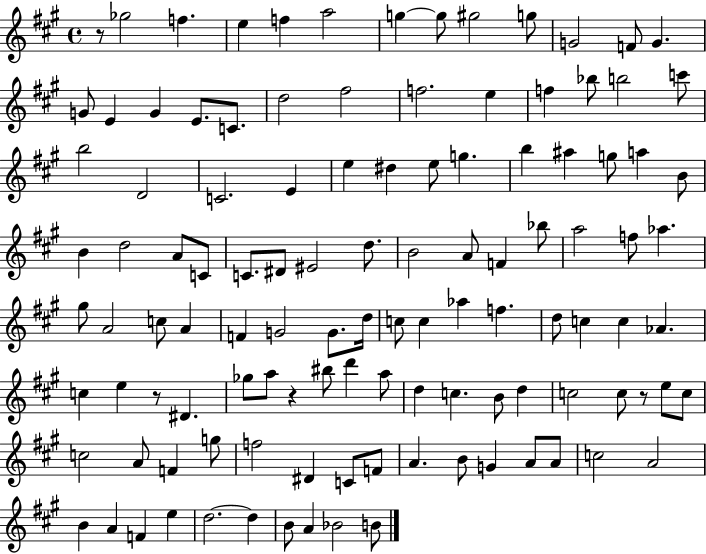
X:1
T:
M:C
L:1/8
K:A
z _g4 =f3 | e2 =f2 a4 | =g2- =g ^g4 =g | =G4 =F =G3 |
=G E2 =G2 E3/2 =C3/2 | d4 f4 | =f6 e2 | =f2 _b =b4 =c' |
b4 D4 | =C6 E2 | e2 ^d2 e =g3 | b2 ^a2 =g =a2 B |
B2 d4 A =C | =C3/2 ^D ^E4 =d3/2 | B4 A =F2 _b | a4 =f _a3 |
g A4 =c A2 | =F2 =G4 =G3/2 d/2 | =c =c2 _a2 =f3 | d =c2 =c2 _A3 |
=c2 e2 z ^D3 | _g a z2 ^b d'2 a | d2 =c3 B d2 | =c4 =c z e =c |
=c4 A =F2 =g | =f4 ^D2 =C =F | A3 B =G2 A A | =c4 A4 |
B2 A2 =F2 e2 | d6- d2 | B A2 _B4 =B |]